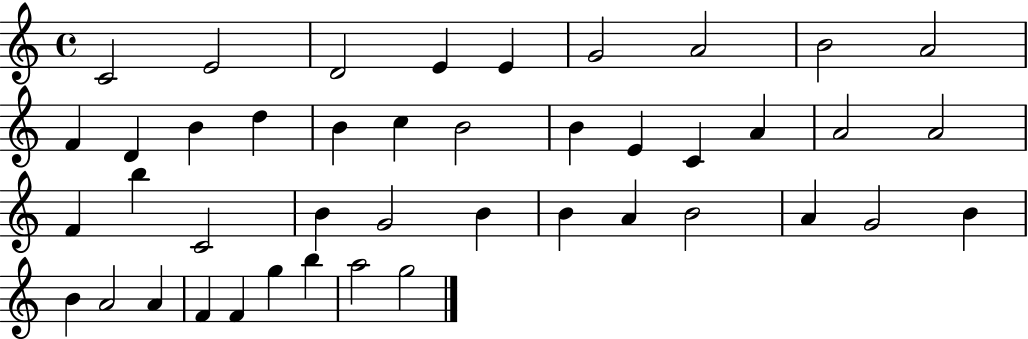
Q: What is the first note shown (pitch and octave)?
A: C4